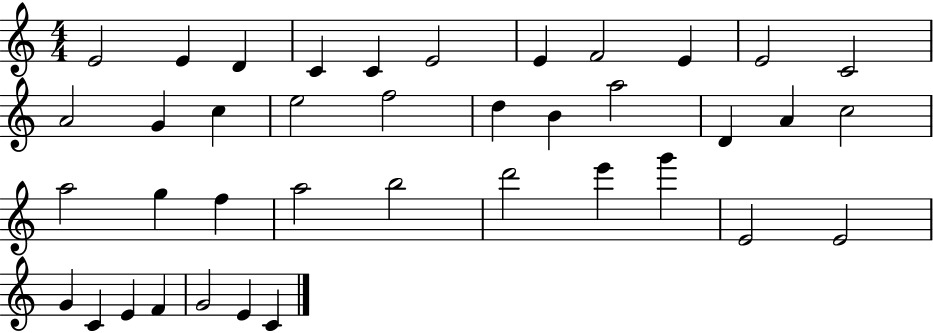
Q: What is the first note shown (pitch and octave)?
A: E4